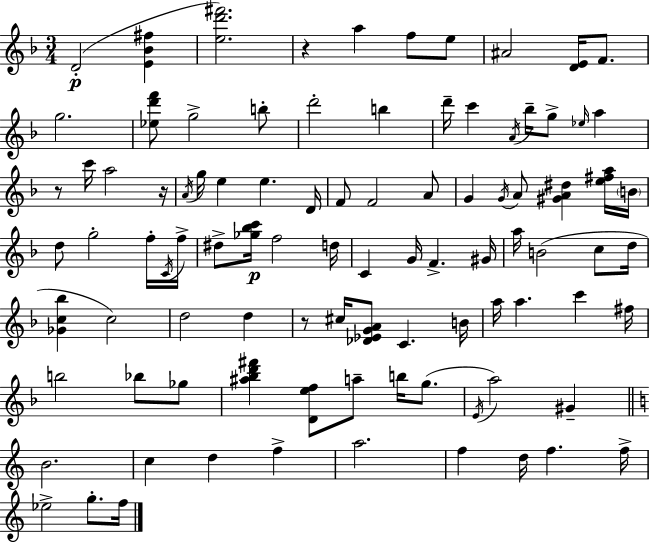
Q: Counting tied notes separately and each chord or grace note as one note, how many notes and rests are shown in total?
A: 94